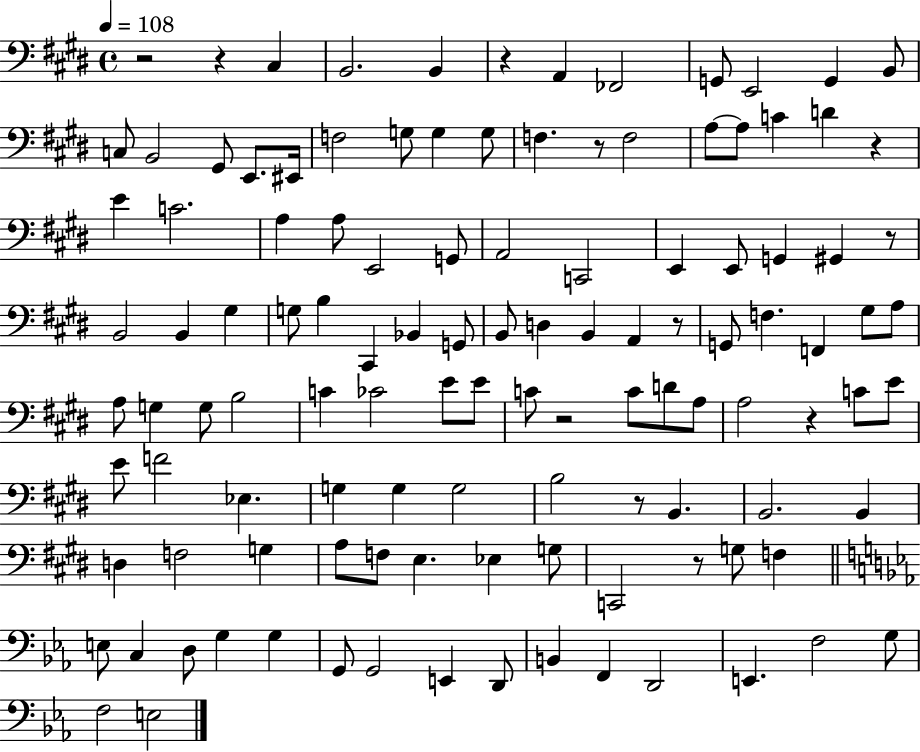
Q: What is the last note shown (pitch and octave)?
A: E3